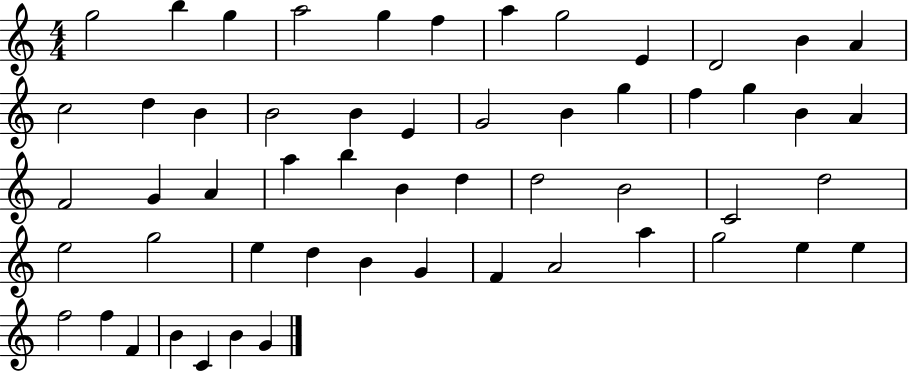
G5/h B5/q G5/q A5/h G5/q F5/q A5/q G5/h E4/q D4/h B4/q A4/q C5/h D5/q B4/q B4/h B4/q E4/q G4/h B4/q G5/q F5/q G5/q B4/q A4/q F4/h G4/q A4/q A5/q B5/q B4/q D5/q D5/h B4/h C4/h D5/h E5/h G5/h E5/q D5/q B4/q G4/q F4/q A4/h A5/q G5/h E5/q E5/q F5/h F5/q F4/q B4/q C4/q B4/q G4/q